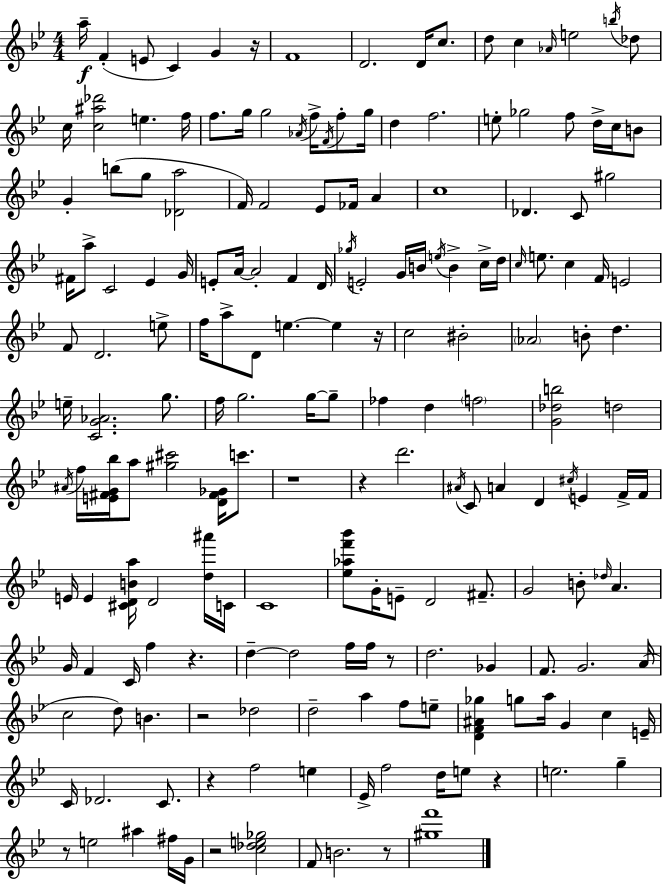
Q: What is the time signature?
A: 4/4